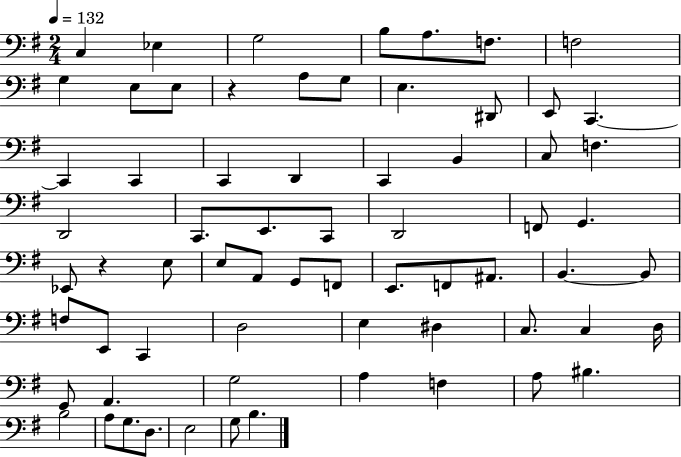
{
  \clef bass
  \numericTimeSignature
  \time 2/4
  \key g \major
  \tempo 4 = 132
  c4 ees4 | g2 | b8 a8. f8. | f2 | \break g4 e8 e8 | r4 a8 g8 | e4. dis,8 | e,8 c,4.~ | \break c,4 c,4 | c,4 d,4 | c,4 b,4 | c8 f4. | \break d,2 | c,8. e,8. c,8 | d,2 | f,8 g,4. | \break ees,8 r4 e8 | e8 a,8 g,8 f,8 | e,8. f,8 ais,8. | b,4.~ b,8 | \break f8 e,8 c,4 | d2 | e4 dis4 | c8. c4 d16 | \break g,8 a,4. | g2 | a4 f4 | a8 bis4. | \break b2 | a8 g8. d8. | e2 | g8 b4. | \break \bar "|."
}